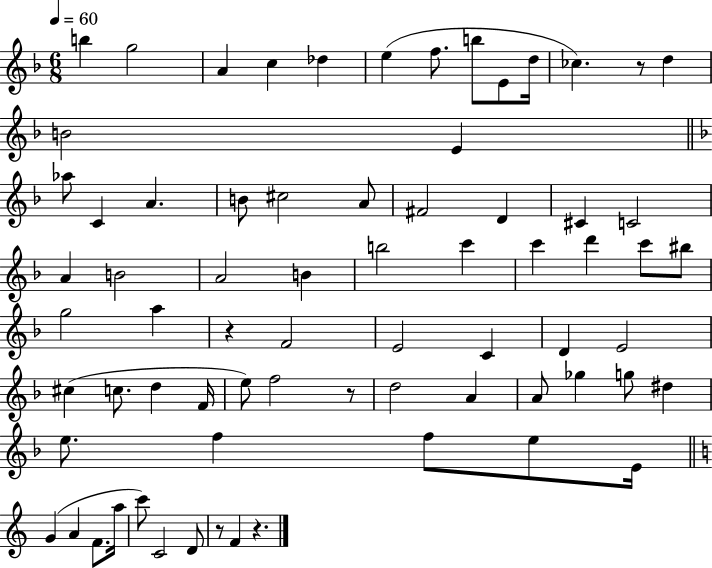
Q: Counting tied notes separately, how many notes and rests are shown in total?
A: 71